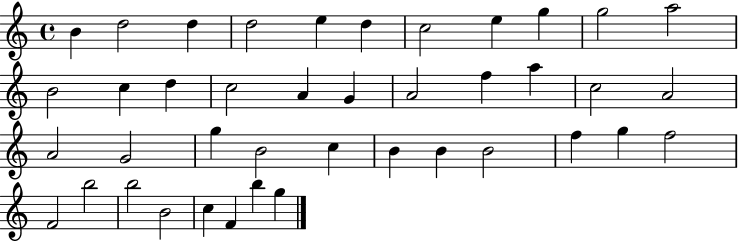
B4/q D5/h D5/q D5/h E5/q D5/q C5/h E5/q G5/q G5/h A5/h B4/h C5/q D5/q C5/h A4/q G4/q A4/h F5/q A5/q C5/h A4/h A4/h G4/h G5/q B4/h C5/q B4/q B4/q B4/h F5/q G5/q F5/h F4/h B5/h B5/h B4/h C5/q F4/q B5/q G5/q